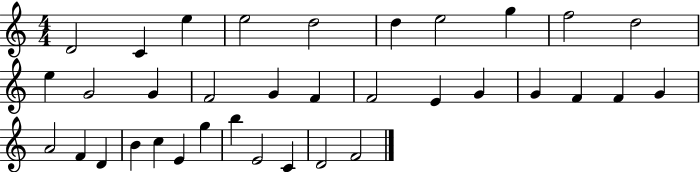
D4/h C4/q E5/q E5/h D5/h D5/q E5/h G5/q F5/h D5/h E5/q G4/h G4/q F4/h G4/q F4/q F4/h E4/q G4/q G4/q F4/q F4/q G4/q A4/h F4/q D4/q B4/q C5/q E4/q G5/q B5/q E4/h C4/q D4/h F4/h